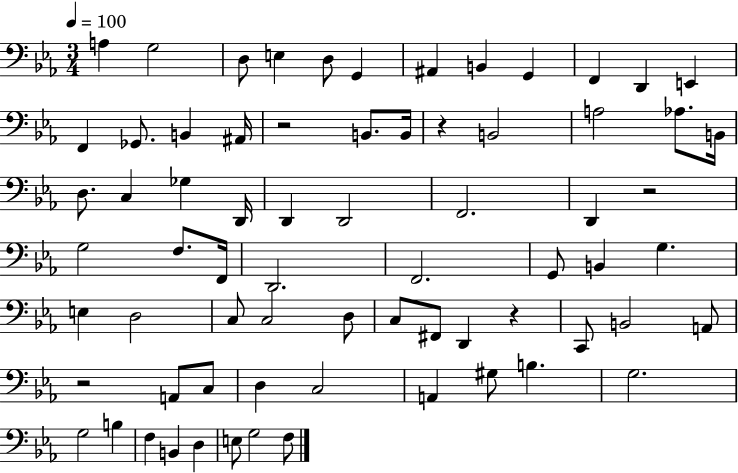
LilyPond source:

{
  \clef bass
  \numericTimeSignature
  \time 3/4
  \key ees \major
  \tempo 4 = 100
  a4 g2 | d8 e4 d8 g,4 | ais,4 b,4 g,4 | f,4 d,4 e,4 | \break f,4 ges,8. b,4 ais,16 | r2 b,8. b,16 | r4 b,2 | a2 aes8. b,16 | \break d8. c4 ges4 d,16 | d,4 d,2 | f,2. | d,4 r2 | \break g2 f8. f,16 | d,2. | f,2. | g,8 b,4 g4. | \break e4 d2 | c8 c2 d8 | c8 fis,8 d,4 r4 | c,8 b,2 a,8 | \break r2 a,8 c8 | d4 c2 | a,4 gis8 b4. | g2. | \break g2 b4 | f4 b,4 d4 | e8 g2 f8 | \bar "|."
}